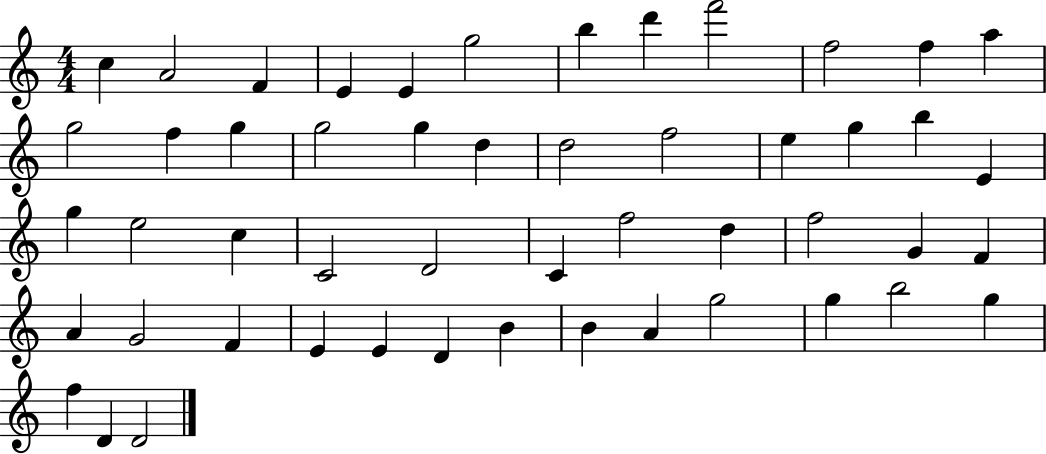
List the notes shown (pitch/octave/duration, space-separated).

C5/q A4/h F4/q E4/q E4/q G5/h B5/q D6/q F6/h F5/h F5/q A5/q G5/h F5/q G5/q G5/h G5/q D5/q D5/h F5/h E5/q G5/q B5/q E4/q G5/q E5/h C5/q C4/h D4/h C4/q F5/h D5/q F5/h G4/q F4/q A4/q G4/h F4/q E4/q E4/q D4/q B4/q B4/q A4/q G5/h G5/q B5/h G5/q F5/q D4/q D4/h